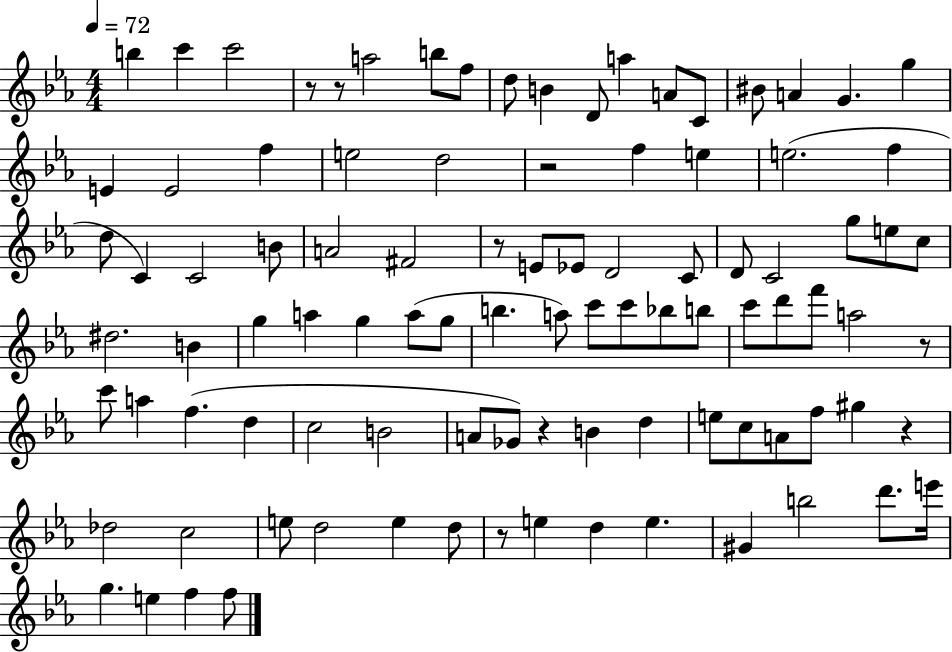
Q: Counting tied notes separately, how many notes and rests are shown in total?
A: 97